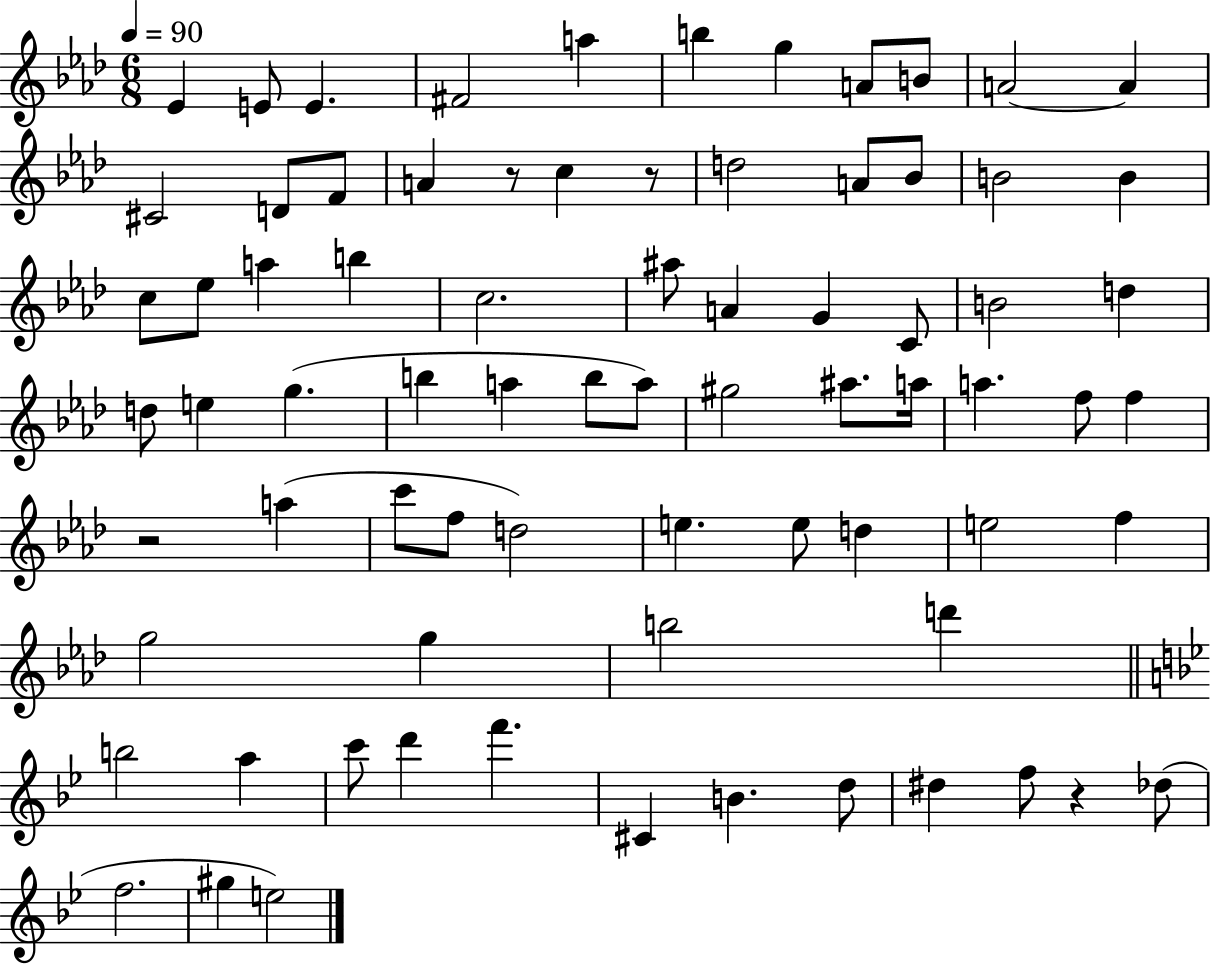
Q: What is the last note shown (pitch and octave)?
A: E5